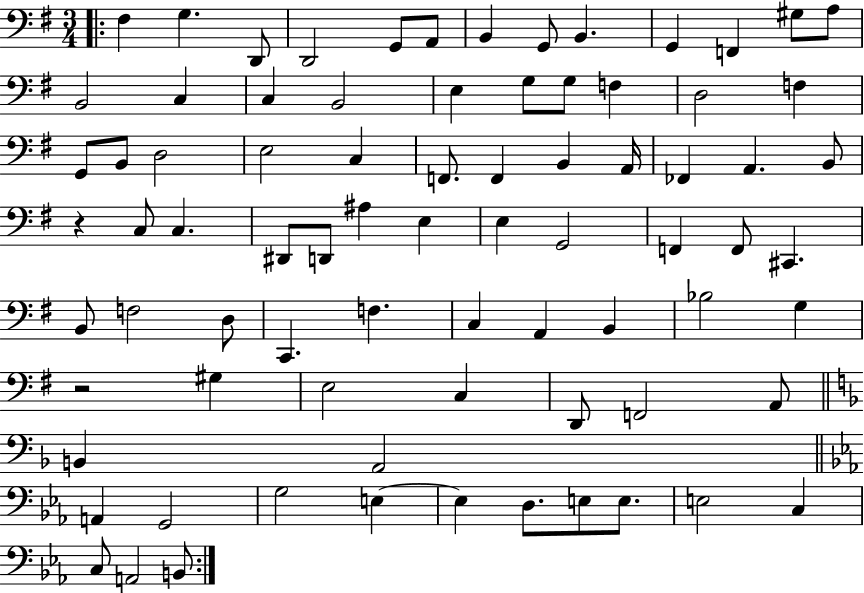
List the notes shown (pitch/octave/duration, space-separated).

F#3/q G3/q. D2/e D2/h G2/e A2/e B2/q G2/e B2/q. G2/q F2/q G#3/e A3/e B2/h C3/q C3/q B2/h E3/q G3/e G3/e F3/q D3/h F3/q G2/e B2/e D3/h E3/h C3/q F2/e. F2/q B2/q A2/s Fb2/q A2/q. B2/e R/q C3/e C3/q. D#2/e D2/e A#3/q E3/q E3/q G2/h F2/q F2/e C#2/q. B2/e F3/h D3/e C2/q. F3/q. C3/q A2/q B2/q Bb3/h G3/q R/h G#3/q E3/h C3/q D2/e F2/h A2/e B2/q A2/h A2/q G2/h G3/h E3/q E3/q D3/e. E3/e E3/e. E3/h C3/q C3/e A2/h B2/e